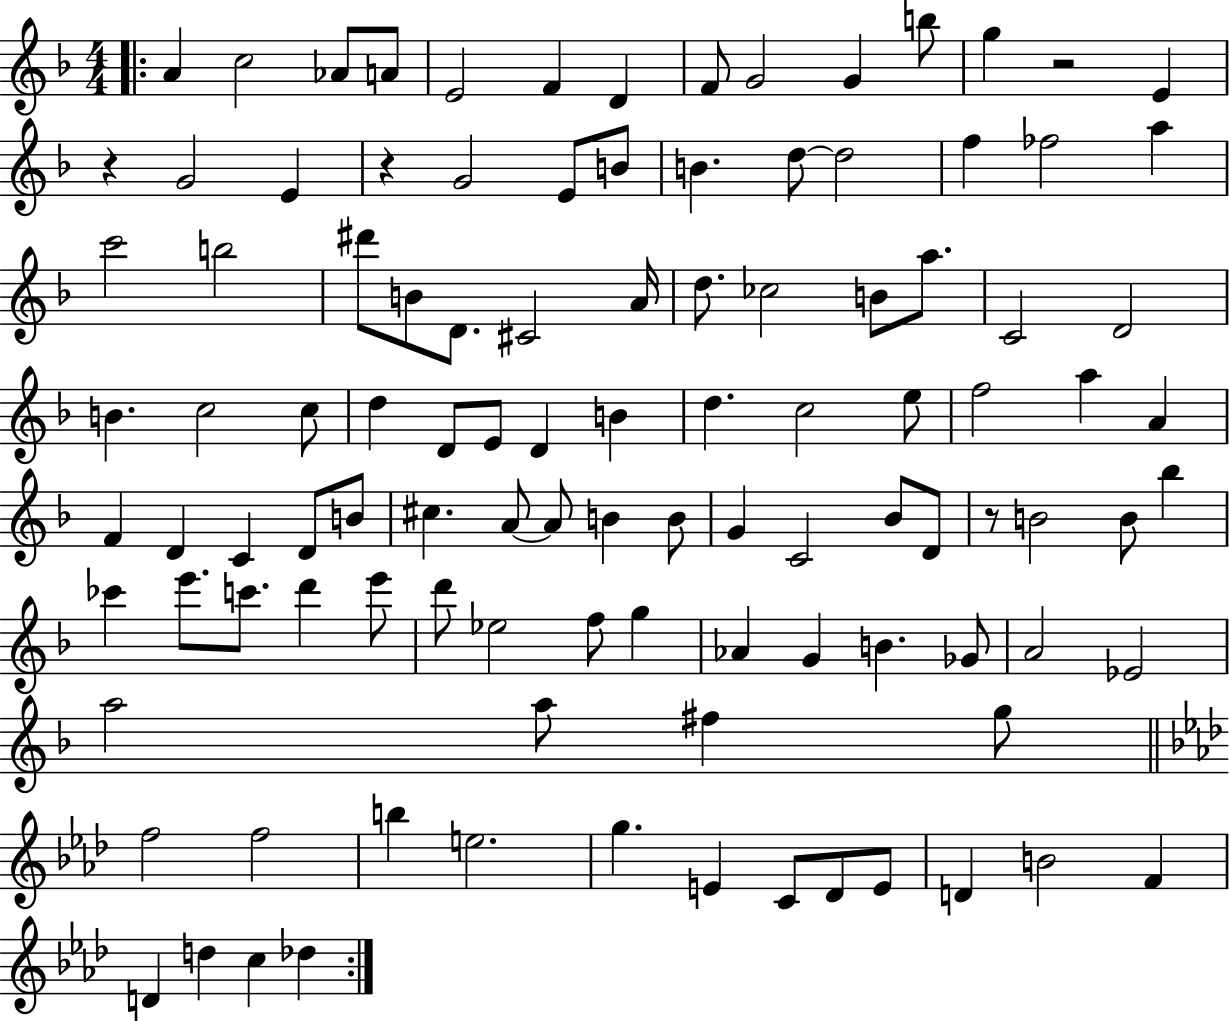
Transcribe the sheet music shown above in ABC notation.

X:1
T:
M:4/4
L:1/8
K:F
|: A2 c4 _A =A | E4 F2 D2 | F G4 G2 =b | g2 z4 E2 |
z2 G4 E2 | z2 G4 E =B | =B3 d- d4 | f2 _f4 a2 |
c'4 =b4 | ^d' =B =D3/2 ^C4 A/2 | d3/2 _c4 =B a3/2 | C4 D4 |
=B3 c4 c | d2 D E D2 =B2 | d3 c4 e | f4 a2 A2 |
F2 D2 C2 D =B | ^c3 A- A =B2 =B | G2 C4 B D | z =B4 =B _b2 |
_c'2 e'3/2 =c'3/2 d'2 e' | d' _e4 f g2 | _A2 G2 =B3 _G | A4 _E4 |
a4 a ^f2 g ||
K:Ab
f4 f4 | =b2 =e6 | g3 =E2 C D =E | =D2 =B4 F2 |
=D2 =d2 c2 _d2 :|